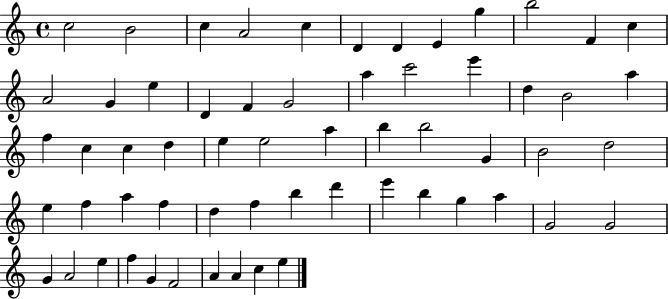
{
  \clef treble
  \time 4/4
  \defaultTimeSignature
  \key c \major
  c''2 b'2 | c''4 a'2 c''4 | d'4 d'4 e'4 g''4 | b''2 f'4 c''4 | \break a'2 g'4 e''4 | d'4 f'4 g'2 | a''4 c'''2 e'''4 | d''4 b'2 a''4 | \break f''4 c''4 c''4 d''4 | e''4 e''2 a''4 | b''4 b''2 g'4 | b'2 d''2 | \break e''4 f''4 a''4 f''4 | d''4 f''4 b''4 d'''4 | e'''4 b''4 g''4 a''4 | g'2 g'2 | \break g'4 a'2 e''4 | f''4 g'4 f'2 | a'4 a'4 c''4 e''4 | \bar "|."
}